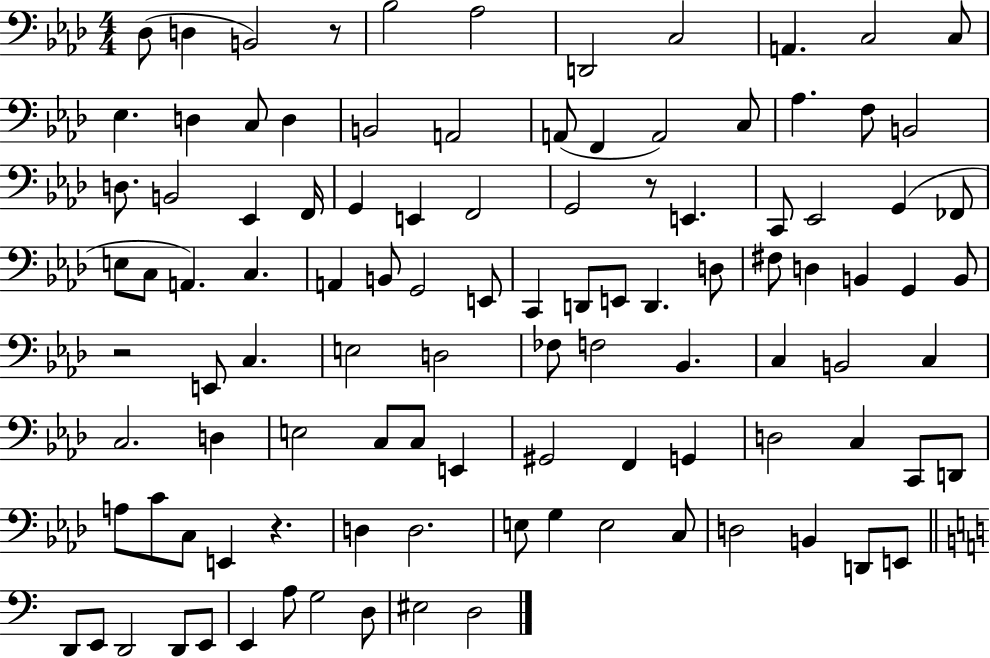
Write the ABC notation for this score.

X:1
T:
M:4/4
L:1/8
K:Ab clef=bass
(D, =D,2 =B,,4) z | B,4 A,4 | =D,,4 C,4 | =A,,3 C,4 C, |
E,3 =D,2 C, =D,2 | =B,,4 =A,,4 | (=A,, F,,2 =A,,4) C, | A,3 F, =B,,4 |
=D,3/2 =B,,4 E,,2 F,,/2 | G,,2 =E,,2 F,,4 | G,,4 z =E,,3 | C,, E,,4 (G,,2 _F,, |
=E, C, =A,,3) C,3 | =A,,2 =B,, G,,4 =E,, | C,,2 =D,, =E,, =D,,3 =D, | ^F, =D,2 =B,,2 G,,2 =B,, |
z4 =E,, C,3 | =E,4 =D,4 | _F, =F,4 B,,3 | C,2 =B,,4 C,2 |
C,6 =D,2 | =E,4 C, C, =E,,2 | ^G,,4 F,,2 =G,,2 | =D,4 C,2 C,, =D,, |
=A, C C, =E,,2 z3 | =D,2 =D,6 | =E, G,2 =E,4 C, | =D,4 =B,,2 =D,, =E,, ||
K:C clef=bass
D,, E,, D,,4 D,, E,, | E,,2 A, G,4 D, | ^E,4 D,4 |]